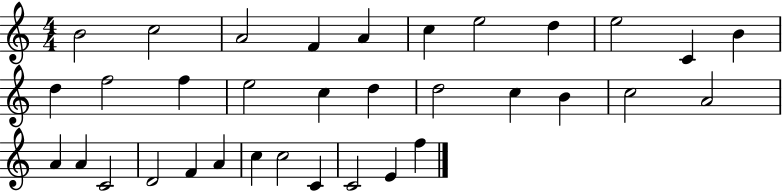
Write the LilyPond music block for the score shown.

{
  \clef treble
  \numericTimeSignature
  \time 4/4
  \key c \major
  b'2 c''2 | a'2 f'4 a'4 | c''4 e''2 d''4 | e''2 c'4 b'4 | \break d''4 f''2 f''4 | e''2 c''4 d''4 | d''2 c''4 b'4 | c''2 a'2 | \break a'4 a'4 c'2 | d'2 f'4 a'4 | c''4 c''2 c'4 | c'2 e'4 f''4 | \break \bar "|."
}